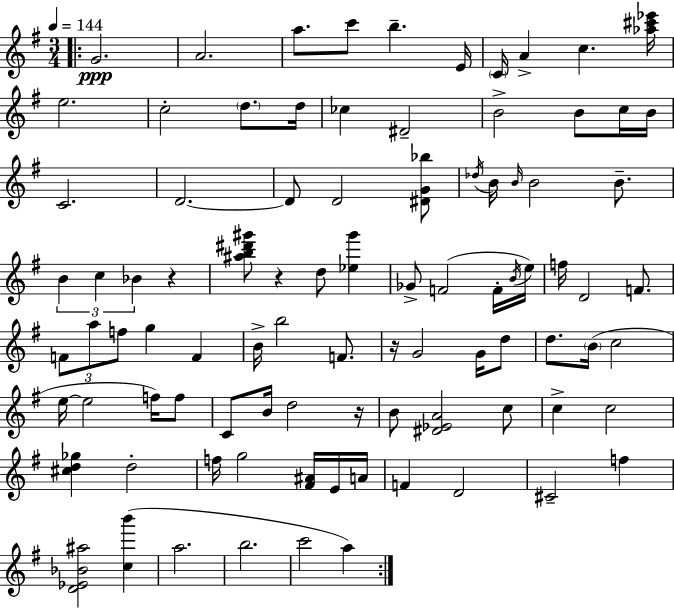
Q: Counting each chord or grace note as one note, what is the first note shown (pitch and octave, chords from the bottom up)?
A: G4